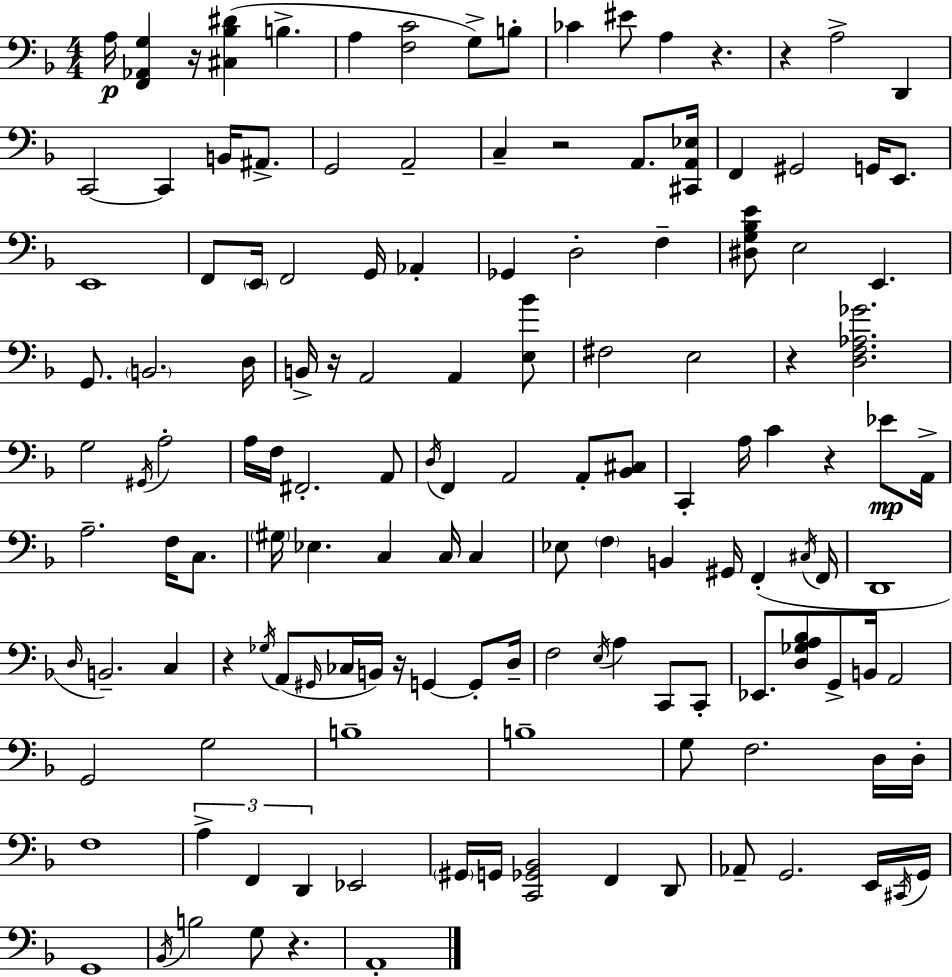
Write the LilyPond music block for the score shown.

{
  \clef bass
  \numericTimeSignature
  \time 4/4
  \key d \minor
  a16\p <f, aes, g>4 r16 <cis bes dis'>4( b4.-> | a4 <f c'>2 g8->) b8-. | ces'4 eis'8 a4 r4. | r4 a2-> d,4 | \break c,2~ c,4 b,16 ais,8.-> | g,2 a,2-- | c4-- r2 a,8. <cis, a, ees>16 | f,4 gis,2 g,16 e,8. | \break e,1 | f,8 \parenthesize e,16 f,2 g,16 aes,4-. | ges,4 d2-. f4-- | <dis g bes e'>8 e2 e,4. | \break g,8. \parenthesize b,2. d16 | b,16-> r16 a,2 a,4 <e bes'>8 | fis2 e2 | r4 <d f aes ges'>2. | \break g2 \acciaccatura { gis,16 } a2-. | a16 f16 fis,2.-. a,8 | \acciaccatura { d16 } f,4 a,2 a,8-. <bes, cis>8 | c,4-. a16 c'4 r4 ees'8\mp a,16-> | \break a2.-- f16 c8. | \parenthesize gis16 ees4. c4 c16 c4 | ees8 \parenthesize f4 b,4 gis,16 f,4-.( \acciaccatura { cis16 } f,16 | d,1 | \break \grace { d16 } b,2.--) c4 | r4 \acciaccatura { ges16 }( a,8 \grace { gis,16 } ces16 b,16) r16 g,4~ g,8-. d16-- | f2 \acciaccatura { e16 } a4 c,8 c,8-. | ees,8. <d ges a bes>8 g,8-> b,16 a,2 | \break g,2 g2 | b1-- | b1-- | g8 f2. d16 d16-. | \break f1 | \tuplet 3/2 { a4-> f,4 d,4 } ees,2 | \parenthesize gis,16 g,16 <c, ges, bes,>2 f,4 d,8 | aes,8-- g,2. e,16 \acciaccatura { cis,16 } g,16 | \break g,1 | \acciaccatura { bes,16 } b2 g8 r4. | a,1-. | \bar "|."
}